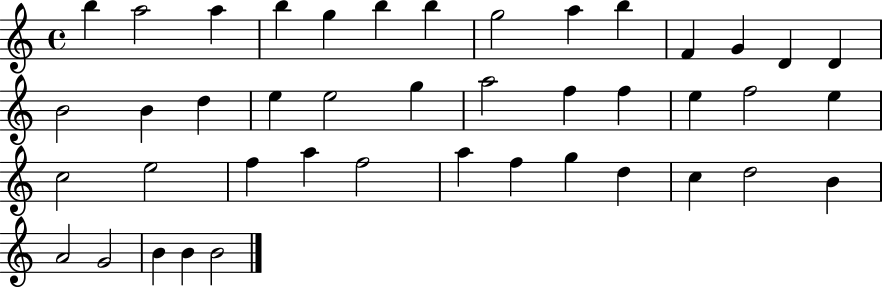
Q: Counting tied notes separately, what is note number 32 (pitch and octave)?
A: A5